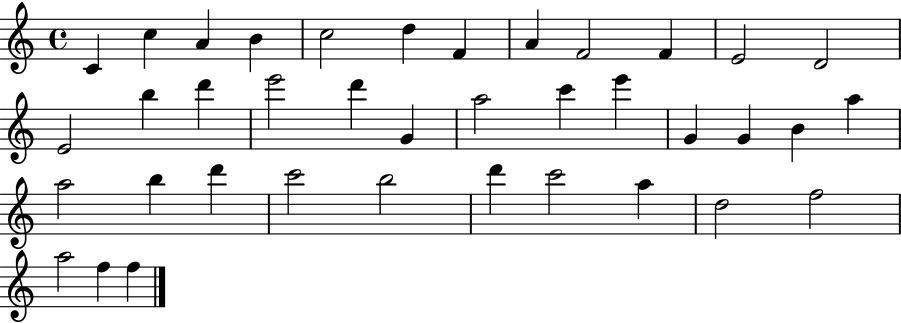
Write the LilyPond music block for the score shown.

{
  \clef treble
  \time 4/4
  \defaultTimeSignature
  \key c \major
  c'4 c''4 a'4 b'4 | c''2 d''4 f'4 | a'4 f'2 f'4 | e'2 d'2 | \break e'2 b''4 d'''4 | e'''2 d'''4 g'4 | a''2 c'''4 e'''4 | g'4 g'4 b'4 a''4 | \break a''2 b''4 d'''4 | c'''2 b''2 | d'''4 c'''2 a''4 | d''2 f''2 | \break a''2 f''4 f''4 | \bar "|."
}